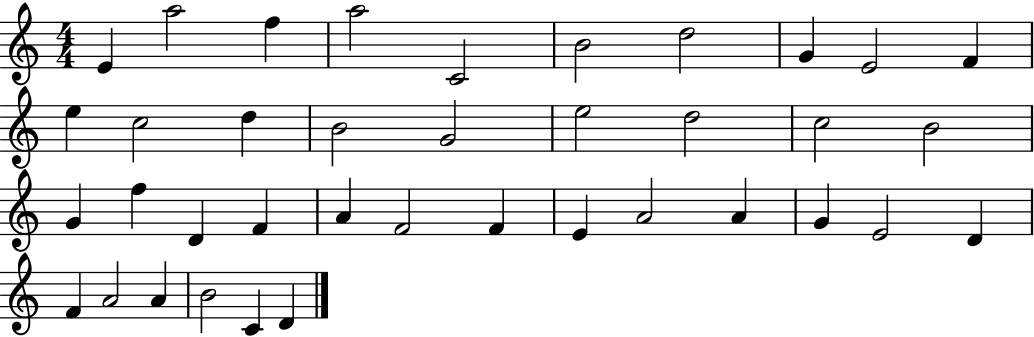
E4/q A5/h F5/q A5/h C4/h B4/h D5/h G4/q E4/h F4/q E5/q C5/h D5/q B4/h G4/h E5/h D5/h C5/h B4/h G4/q F5/q D4/q F4/q A4/q F4/h F4/q E4/q A4/h A4/q G4/q E4/h D4/q F4/q A4/h A4/q B4/h C4/q D4/q